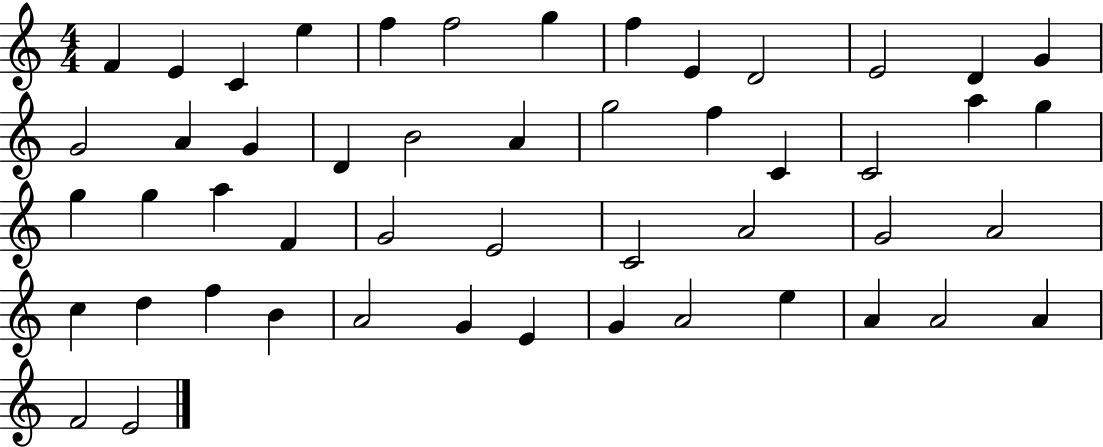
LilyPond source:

{
  \clef treble
  \numericTimeSignature
  \time 4/4
  \key c \major
  f'4 e'4 c'4 e''4 | f''4 f''2 g''4 | f''4 e'4 d'2 | e'2 d'4 g'4 | \break g'2 a'4 g'4 | d'4 b'2 a'4 | g''2 f''4 c'4 | c'2 a''4 g''4 | \break g''4 g''4 a''4 f'4 | g'2 e'2 | c'2 a'2 | g'2 a'2 | \break c''4 d''4 f''4 b'4 | a'2 g'4 e'4 | g'4 a'2 e''4 | a'4 a'2 a'4 | \break f'2 e'2 | \bar "|."
}